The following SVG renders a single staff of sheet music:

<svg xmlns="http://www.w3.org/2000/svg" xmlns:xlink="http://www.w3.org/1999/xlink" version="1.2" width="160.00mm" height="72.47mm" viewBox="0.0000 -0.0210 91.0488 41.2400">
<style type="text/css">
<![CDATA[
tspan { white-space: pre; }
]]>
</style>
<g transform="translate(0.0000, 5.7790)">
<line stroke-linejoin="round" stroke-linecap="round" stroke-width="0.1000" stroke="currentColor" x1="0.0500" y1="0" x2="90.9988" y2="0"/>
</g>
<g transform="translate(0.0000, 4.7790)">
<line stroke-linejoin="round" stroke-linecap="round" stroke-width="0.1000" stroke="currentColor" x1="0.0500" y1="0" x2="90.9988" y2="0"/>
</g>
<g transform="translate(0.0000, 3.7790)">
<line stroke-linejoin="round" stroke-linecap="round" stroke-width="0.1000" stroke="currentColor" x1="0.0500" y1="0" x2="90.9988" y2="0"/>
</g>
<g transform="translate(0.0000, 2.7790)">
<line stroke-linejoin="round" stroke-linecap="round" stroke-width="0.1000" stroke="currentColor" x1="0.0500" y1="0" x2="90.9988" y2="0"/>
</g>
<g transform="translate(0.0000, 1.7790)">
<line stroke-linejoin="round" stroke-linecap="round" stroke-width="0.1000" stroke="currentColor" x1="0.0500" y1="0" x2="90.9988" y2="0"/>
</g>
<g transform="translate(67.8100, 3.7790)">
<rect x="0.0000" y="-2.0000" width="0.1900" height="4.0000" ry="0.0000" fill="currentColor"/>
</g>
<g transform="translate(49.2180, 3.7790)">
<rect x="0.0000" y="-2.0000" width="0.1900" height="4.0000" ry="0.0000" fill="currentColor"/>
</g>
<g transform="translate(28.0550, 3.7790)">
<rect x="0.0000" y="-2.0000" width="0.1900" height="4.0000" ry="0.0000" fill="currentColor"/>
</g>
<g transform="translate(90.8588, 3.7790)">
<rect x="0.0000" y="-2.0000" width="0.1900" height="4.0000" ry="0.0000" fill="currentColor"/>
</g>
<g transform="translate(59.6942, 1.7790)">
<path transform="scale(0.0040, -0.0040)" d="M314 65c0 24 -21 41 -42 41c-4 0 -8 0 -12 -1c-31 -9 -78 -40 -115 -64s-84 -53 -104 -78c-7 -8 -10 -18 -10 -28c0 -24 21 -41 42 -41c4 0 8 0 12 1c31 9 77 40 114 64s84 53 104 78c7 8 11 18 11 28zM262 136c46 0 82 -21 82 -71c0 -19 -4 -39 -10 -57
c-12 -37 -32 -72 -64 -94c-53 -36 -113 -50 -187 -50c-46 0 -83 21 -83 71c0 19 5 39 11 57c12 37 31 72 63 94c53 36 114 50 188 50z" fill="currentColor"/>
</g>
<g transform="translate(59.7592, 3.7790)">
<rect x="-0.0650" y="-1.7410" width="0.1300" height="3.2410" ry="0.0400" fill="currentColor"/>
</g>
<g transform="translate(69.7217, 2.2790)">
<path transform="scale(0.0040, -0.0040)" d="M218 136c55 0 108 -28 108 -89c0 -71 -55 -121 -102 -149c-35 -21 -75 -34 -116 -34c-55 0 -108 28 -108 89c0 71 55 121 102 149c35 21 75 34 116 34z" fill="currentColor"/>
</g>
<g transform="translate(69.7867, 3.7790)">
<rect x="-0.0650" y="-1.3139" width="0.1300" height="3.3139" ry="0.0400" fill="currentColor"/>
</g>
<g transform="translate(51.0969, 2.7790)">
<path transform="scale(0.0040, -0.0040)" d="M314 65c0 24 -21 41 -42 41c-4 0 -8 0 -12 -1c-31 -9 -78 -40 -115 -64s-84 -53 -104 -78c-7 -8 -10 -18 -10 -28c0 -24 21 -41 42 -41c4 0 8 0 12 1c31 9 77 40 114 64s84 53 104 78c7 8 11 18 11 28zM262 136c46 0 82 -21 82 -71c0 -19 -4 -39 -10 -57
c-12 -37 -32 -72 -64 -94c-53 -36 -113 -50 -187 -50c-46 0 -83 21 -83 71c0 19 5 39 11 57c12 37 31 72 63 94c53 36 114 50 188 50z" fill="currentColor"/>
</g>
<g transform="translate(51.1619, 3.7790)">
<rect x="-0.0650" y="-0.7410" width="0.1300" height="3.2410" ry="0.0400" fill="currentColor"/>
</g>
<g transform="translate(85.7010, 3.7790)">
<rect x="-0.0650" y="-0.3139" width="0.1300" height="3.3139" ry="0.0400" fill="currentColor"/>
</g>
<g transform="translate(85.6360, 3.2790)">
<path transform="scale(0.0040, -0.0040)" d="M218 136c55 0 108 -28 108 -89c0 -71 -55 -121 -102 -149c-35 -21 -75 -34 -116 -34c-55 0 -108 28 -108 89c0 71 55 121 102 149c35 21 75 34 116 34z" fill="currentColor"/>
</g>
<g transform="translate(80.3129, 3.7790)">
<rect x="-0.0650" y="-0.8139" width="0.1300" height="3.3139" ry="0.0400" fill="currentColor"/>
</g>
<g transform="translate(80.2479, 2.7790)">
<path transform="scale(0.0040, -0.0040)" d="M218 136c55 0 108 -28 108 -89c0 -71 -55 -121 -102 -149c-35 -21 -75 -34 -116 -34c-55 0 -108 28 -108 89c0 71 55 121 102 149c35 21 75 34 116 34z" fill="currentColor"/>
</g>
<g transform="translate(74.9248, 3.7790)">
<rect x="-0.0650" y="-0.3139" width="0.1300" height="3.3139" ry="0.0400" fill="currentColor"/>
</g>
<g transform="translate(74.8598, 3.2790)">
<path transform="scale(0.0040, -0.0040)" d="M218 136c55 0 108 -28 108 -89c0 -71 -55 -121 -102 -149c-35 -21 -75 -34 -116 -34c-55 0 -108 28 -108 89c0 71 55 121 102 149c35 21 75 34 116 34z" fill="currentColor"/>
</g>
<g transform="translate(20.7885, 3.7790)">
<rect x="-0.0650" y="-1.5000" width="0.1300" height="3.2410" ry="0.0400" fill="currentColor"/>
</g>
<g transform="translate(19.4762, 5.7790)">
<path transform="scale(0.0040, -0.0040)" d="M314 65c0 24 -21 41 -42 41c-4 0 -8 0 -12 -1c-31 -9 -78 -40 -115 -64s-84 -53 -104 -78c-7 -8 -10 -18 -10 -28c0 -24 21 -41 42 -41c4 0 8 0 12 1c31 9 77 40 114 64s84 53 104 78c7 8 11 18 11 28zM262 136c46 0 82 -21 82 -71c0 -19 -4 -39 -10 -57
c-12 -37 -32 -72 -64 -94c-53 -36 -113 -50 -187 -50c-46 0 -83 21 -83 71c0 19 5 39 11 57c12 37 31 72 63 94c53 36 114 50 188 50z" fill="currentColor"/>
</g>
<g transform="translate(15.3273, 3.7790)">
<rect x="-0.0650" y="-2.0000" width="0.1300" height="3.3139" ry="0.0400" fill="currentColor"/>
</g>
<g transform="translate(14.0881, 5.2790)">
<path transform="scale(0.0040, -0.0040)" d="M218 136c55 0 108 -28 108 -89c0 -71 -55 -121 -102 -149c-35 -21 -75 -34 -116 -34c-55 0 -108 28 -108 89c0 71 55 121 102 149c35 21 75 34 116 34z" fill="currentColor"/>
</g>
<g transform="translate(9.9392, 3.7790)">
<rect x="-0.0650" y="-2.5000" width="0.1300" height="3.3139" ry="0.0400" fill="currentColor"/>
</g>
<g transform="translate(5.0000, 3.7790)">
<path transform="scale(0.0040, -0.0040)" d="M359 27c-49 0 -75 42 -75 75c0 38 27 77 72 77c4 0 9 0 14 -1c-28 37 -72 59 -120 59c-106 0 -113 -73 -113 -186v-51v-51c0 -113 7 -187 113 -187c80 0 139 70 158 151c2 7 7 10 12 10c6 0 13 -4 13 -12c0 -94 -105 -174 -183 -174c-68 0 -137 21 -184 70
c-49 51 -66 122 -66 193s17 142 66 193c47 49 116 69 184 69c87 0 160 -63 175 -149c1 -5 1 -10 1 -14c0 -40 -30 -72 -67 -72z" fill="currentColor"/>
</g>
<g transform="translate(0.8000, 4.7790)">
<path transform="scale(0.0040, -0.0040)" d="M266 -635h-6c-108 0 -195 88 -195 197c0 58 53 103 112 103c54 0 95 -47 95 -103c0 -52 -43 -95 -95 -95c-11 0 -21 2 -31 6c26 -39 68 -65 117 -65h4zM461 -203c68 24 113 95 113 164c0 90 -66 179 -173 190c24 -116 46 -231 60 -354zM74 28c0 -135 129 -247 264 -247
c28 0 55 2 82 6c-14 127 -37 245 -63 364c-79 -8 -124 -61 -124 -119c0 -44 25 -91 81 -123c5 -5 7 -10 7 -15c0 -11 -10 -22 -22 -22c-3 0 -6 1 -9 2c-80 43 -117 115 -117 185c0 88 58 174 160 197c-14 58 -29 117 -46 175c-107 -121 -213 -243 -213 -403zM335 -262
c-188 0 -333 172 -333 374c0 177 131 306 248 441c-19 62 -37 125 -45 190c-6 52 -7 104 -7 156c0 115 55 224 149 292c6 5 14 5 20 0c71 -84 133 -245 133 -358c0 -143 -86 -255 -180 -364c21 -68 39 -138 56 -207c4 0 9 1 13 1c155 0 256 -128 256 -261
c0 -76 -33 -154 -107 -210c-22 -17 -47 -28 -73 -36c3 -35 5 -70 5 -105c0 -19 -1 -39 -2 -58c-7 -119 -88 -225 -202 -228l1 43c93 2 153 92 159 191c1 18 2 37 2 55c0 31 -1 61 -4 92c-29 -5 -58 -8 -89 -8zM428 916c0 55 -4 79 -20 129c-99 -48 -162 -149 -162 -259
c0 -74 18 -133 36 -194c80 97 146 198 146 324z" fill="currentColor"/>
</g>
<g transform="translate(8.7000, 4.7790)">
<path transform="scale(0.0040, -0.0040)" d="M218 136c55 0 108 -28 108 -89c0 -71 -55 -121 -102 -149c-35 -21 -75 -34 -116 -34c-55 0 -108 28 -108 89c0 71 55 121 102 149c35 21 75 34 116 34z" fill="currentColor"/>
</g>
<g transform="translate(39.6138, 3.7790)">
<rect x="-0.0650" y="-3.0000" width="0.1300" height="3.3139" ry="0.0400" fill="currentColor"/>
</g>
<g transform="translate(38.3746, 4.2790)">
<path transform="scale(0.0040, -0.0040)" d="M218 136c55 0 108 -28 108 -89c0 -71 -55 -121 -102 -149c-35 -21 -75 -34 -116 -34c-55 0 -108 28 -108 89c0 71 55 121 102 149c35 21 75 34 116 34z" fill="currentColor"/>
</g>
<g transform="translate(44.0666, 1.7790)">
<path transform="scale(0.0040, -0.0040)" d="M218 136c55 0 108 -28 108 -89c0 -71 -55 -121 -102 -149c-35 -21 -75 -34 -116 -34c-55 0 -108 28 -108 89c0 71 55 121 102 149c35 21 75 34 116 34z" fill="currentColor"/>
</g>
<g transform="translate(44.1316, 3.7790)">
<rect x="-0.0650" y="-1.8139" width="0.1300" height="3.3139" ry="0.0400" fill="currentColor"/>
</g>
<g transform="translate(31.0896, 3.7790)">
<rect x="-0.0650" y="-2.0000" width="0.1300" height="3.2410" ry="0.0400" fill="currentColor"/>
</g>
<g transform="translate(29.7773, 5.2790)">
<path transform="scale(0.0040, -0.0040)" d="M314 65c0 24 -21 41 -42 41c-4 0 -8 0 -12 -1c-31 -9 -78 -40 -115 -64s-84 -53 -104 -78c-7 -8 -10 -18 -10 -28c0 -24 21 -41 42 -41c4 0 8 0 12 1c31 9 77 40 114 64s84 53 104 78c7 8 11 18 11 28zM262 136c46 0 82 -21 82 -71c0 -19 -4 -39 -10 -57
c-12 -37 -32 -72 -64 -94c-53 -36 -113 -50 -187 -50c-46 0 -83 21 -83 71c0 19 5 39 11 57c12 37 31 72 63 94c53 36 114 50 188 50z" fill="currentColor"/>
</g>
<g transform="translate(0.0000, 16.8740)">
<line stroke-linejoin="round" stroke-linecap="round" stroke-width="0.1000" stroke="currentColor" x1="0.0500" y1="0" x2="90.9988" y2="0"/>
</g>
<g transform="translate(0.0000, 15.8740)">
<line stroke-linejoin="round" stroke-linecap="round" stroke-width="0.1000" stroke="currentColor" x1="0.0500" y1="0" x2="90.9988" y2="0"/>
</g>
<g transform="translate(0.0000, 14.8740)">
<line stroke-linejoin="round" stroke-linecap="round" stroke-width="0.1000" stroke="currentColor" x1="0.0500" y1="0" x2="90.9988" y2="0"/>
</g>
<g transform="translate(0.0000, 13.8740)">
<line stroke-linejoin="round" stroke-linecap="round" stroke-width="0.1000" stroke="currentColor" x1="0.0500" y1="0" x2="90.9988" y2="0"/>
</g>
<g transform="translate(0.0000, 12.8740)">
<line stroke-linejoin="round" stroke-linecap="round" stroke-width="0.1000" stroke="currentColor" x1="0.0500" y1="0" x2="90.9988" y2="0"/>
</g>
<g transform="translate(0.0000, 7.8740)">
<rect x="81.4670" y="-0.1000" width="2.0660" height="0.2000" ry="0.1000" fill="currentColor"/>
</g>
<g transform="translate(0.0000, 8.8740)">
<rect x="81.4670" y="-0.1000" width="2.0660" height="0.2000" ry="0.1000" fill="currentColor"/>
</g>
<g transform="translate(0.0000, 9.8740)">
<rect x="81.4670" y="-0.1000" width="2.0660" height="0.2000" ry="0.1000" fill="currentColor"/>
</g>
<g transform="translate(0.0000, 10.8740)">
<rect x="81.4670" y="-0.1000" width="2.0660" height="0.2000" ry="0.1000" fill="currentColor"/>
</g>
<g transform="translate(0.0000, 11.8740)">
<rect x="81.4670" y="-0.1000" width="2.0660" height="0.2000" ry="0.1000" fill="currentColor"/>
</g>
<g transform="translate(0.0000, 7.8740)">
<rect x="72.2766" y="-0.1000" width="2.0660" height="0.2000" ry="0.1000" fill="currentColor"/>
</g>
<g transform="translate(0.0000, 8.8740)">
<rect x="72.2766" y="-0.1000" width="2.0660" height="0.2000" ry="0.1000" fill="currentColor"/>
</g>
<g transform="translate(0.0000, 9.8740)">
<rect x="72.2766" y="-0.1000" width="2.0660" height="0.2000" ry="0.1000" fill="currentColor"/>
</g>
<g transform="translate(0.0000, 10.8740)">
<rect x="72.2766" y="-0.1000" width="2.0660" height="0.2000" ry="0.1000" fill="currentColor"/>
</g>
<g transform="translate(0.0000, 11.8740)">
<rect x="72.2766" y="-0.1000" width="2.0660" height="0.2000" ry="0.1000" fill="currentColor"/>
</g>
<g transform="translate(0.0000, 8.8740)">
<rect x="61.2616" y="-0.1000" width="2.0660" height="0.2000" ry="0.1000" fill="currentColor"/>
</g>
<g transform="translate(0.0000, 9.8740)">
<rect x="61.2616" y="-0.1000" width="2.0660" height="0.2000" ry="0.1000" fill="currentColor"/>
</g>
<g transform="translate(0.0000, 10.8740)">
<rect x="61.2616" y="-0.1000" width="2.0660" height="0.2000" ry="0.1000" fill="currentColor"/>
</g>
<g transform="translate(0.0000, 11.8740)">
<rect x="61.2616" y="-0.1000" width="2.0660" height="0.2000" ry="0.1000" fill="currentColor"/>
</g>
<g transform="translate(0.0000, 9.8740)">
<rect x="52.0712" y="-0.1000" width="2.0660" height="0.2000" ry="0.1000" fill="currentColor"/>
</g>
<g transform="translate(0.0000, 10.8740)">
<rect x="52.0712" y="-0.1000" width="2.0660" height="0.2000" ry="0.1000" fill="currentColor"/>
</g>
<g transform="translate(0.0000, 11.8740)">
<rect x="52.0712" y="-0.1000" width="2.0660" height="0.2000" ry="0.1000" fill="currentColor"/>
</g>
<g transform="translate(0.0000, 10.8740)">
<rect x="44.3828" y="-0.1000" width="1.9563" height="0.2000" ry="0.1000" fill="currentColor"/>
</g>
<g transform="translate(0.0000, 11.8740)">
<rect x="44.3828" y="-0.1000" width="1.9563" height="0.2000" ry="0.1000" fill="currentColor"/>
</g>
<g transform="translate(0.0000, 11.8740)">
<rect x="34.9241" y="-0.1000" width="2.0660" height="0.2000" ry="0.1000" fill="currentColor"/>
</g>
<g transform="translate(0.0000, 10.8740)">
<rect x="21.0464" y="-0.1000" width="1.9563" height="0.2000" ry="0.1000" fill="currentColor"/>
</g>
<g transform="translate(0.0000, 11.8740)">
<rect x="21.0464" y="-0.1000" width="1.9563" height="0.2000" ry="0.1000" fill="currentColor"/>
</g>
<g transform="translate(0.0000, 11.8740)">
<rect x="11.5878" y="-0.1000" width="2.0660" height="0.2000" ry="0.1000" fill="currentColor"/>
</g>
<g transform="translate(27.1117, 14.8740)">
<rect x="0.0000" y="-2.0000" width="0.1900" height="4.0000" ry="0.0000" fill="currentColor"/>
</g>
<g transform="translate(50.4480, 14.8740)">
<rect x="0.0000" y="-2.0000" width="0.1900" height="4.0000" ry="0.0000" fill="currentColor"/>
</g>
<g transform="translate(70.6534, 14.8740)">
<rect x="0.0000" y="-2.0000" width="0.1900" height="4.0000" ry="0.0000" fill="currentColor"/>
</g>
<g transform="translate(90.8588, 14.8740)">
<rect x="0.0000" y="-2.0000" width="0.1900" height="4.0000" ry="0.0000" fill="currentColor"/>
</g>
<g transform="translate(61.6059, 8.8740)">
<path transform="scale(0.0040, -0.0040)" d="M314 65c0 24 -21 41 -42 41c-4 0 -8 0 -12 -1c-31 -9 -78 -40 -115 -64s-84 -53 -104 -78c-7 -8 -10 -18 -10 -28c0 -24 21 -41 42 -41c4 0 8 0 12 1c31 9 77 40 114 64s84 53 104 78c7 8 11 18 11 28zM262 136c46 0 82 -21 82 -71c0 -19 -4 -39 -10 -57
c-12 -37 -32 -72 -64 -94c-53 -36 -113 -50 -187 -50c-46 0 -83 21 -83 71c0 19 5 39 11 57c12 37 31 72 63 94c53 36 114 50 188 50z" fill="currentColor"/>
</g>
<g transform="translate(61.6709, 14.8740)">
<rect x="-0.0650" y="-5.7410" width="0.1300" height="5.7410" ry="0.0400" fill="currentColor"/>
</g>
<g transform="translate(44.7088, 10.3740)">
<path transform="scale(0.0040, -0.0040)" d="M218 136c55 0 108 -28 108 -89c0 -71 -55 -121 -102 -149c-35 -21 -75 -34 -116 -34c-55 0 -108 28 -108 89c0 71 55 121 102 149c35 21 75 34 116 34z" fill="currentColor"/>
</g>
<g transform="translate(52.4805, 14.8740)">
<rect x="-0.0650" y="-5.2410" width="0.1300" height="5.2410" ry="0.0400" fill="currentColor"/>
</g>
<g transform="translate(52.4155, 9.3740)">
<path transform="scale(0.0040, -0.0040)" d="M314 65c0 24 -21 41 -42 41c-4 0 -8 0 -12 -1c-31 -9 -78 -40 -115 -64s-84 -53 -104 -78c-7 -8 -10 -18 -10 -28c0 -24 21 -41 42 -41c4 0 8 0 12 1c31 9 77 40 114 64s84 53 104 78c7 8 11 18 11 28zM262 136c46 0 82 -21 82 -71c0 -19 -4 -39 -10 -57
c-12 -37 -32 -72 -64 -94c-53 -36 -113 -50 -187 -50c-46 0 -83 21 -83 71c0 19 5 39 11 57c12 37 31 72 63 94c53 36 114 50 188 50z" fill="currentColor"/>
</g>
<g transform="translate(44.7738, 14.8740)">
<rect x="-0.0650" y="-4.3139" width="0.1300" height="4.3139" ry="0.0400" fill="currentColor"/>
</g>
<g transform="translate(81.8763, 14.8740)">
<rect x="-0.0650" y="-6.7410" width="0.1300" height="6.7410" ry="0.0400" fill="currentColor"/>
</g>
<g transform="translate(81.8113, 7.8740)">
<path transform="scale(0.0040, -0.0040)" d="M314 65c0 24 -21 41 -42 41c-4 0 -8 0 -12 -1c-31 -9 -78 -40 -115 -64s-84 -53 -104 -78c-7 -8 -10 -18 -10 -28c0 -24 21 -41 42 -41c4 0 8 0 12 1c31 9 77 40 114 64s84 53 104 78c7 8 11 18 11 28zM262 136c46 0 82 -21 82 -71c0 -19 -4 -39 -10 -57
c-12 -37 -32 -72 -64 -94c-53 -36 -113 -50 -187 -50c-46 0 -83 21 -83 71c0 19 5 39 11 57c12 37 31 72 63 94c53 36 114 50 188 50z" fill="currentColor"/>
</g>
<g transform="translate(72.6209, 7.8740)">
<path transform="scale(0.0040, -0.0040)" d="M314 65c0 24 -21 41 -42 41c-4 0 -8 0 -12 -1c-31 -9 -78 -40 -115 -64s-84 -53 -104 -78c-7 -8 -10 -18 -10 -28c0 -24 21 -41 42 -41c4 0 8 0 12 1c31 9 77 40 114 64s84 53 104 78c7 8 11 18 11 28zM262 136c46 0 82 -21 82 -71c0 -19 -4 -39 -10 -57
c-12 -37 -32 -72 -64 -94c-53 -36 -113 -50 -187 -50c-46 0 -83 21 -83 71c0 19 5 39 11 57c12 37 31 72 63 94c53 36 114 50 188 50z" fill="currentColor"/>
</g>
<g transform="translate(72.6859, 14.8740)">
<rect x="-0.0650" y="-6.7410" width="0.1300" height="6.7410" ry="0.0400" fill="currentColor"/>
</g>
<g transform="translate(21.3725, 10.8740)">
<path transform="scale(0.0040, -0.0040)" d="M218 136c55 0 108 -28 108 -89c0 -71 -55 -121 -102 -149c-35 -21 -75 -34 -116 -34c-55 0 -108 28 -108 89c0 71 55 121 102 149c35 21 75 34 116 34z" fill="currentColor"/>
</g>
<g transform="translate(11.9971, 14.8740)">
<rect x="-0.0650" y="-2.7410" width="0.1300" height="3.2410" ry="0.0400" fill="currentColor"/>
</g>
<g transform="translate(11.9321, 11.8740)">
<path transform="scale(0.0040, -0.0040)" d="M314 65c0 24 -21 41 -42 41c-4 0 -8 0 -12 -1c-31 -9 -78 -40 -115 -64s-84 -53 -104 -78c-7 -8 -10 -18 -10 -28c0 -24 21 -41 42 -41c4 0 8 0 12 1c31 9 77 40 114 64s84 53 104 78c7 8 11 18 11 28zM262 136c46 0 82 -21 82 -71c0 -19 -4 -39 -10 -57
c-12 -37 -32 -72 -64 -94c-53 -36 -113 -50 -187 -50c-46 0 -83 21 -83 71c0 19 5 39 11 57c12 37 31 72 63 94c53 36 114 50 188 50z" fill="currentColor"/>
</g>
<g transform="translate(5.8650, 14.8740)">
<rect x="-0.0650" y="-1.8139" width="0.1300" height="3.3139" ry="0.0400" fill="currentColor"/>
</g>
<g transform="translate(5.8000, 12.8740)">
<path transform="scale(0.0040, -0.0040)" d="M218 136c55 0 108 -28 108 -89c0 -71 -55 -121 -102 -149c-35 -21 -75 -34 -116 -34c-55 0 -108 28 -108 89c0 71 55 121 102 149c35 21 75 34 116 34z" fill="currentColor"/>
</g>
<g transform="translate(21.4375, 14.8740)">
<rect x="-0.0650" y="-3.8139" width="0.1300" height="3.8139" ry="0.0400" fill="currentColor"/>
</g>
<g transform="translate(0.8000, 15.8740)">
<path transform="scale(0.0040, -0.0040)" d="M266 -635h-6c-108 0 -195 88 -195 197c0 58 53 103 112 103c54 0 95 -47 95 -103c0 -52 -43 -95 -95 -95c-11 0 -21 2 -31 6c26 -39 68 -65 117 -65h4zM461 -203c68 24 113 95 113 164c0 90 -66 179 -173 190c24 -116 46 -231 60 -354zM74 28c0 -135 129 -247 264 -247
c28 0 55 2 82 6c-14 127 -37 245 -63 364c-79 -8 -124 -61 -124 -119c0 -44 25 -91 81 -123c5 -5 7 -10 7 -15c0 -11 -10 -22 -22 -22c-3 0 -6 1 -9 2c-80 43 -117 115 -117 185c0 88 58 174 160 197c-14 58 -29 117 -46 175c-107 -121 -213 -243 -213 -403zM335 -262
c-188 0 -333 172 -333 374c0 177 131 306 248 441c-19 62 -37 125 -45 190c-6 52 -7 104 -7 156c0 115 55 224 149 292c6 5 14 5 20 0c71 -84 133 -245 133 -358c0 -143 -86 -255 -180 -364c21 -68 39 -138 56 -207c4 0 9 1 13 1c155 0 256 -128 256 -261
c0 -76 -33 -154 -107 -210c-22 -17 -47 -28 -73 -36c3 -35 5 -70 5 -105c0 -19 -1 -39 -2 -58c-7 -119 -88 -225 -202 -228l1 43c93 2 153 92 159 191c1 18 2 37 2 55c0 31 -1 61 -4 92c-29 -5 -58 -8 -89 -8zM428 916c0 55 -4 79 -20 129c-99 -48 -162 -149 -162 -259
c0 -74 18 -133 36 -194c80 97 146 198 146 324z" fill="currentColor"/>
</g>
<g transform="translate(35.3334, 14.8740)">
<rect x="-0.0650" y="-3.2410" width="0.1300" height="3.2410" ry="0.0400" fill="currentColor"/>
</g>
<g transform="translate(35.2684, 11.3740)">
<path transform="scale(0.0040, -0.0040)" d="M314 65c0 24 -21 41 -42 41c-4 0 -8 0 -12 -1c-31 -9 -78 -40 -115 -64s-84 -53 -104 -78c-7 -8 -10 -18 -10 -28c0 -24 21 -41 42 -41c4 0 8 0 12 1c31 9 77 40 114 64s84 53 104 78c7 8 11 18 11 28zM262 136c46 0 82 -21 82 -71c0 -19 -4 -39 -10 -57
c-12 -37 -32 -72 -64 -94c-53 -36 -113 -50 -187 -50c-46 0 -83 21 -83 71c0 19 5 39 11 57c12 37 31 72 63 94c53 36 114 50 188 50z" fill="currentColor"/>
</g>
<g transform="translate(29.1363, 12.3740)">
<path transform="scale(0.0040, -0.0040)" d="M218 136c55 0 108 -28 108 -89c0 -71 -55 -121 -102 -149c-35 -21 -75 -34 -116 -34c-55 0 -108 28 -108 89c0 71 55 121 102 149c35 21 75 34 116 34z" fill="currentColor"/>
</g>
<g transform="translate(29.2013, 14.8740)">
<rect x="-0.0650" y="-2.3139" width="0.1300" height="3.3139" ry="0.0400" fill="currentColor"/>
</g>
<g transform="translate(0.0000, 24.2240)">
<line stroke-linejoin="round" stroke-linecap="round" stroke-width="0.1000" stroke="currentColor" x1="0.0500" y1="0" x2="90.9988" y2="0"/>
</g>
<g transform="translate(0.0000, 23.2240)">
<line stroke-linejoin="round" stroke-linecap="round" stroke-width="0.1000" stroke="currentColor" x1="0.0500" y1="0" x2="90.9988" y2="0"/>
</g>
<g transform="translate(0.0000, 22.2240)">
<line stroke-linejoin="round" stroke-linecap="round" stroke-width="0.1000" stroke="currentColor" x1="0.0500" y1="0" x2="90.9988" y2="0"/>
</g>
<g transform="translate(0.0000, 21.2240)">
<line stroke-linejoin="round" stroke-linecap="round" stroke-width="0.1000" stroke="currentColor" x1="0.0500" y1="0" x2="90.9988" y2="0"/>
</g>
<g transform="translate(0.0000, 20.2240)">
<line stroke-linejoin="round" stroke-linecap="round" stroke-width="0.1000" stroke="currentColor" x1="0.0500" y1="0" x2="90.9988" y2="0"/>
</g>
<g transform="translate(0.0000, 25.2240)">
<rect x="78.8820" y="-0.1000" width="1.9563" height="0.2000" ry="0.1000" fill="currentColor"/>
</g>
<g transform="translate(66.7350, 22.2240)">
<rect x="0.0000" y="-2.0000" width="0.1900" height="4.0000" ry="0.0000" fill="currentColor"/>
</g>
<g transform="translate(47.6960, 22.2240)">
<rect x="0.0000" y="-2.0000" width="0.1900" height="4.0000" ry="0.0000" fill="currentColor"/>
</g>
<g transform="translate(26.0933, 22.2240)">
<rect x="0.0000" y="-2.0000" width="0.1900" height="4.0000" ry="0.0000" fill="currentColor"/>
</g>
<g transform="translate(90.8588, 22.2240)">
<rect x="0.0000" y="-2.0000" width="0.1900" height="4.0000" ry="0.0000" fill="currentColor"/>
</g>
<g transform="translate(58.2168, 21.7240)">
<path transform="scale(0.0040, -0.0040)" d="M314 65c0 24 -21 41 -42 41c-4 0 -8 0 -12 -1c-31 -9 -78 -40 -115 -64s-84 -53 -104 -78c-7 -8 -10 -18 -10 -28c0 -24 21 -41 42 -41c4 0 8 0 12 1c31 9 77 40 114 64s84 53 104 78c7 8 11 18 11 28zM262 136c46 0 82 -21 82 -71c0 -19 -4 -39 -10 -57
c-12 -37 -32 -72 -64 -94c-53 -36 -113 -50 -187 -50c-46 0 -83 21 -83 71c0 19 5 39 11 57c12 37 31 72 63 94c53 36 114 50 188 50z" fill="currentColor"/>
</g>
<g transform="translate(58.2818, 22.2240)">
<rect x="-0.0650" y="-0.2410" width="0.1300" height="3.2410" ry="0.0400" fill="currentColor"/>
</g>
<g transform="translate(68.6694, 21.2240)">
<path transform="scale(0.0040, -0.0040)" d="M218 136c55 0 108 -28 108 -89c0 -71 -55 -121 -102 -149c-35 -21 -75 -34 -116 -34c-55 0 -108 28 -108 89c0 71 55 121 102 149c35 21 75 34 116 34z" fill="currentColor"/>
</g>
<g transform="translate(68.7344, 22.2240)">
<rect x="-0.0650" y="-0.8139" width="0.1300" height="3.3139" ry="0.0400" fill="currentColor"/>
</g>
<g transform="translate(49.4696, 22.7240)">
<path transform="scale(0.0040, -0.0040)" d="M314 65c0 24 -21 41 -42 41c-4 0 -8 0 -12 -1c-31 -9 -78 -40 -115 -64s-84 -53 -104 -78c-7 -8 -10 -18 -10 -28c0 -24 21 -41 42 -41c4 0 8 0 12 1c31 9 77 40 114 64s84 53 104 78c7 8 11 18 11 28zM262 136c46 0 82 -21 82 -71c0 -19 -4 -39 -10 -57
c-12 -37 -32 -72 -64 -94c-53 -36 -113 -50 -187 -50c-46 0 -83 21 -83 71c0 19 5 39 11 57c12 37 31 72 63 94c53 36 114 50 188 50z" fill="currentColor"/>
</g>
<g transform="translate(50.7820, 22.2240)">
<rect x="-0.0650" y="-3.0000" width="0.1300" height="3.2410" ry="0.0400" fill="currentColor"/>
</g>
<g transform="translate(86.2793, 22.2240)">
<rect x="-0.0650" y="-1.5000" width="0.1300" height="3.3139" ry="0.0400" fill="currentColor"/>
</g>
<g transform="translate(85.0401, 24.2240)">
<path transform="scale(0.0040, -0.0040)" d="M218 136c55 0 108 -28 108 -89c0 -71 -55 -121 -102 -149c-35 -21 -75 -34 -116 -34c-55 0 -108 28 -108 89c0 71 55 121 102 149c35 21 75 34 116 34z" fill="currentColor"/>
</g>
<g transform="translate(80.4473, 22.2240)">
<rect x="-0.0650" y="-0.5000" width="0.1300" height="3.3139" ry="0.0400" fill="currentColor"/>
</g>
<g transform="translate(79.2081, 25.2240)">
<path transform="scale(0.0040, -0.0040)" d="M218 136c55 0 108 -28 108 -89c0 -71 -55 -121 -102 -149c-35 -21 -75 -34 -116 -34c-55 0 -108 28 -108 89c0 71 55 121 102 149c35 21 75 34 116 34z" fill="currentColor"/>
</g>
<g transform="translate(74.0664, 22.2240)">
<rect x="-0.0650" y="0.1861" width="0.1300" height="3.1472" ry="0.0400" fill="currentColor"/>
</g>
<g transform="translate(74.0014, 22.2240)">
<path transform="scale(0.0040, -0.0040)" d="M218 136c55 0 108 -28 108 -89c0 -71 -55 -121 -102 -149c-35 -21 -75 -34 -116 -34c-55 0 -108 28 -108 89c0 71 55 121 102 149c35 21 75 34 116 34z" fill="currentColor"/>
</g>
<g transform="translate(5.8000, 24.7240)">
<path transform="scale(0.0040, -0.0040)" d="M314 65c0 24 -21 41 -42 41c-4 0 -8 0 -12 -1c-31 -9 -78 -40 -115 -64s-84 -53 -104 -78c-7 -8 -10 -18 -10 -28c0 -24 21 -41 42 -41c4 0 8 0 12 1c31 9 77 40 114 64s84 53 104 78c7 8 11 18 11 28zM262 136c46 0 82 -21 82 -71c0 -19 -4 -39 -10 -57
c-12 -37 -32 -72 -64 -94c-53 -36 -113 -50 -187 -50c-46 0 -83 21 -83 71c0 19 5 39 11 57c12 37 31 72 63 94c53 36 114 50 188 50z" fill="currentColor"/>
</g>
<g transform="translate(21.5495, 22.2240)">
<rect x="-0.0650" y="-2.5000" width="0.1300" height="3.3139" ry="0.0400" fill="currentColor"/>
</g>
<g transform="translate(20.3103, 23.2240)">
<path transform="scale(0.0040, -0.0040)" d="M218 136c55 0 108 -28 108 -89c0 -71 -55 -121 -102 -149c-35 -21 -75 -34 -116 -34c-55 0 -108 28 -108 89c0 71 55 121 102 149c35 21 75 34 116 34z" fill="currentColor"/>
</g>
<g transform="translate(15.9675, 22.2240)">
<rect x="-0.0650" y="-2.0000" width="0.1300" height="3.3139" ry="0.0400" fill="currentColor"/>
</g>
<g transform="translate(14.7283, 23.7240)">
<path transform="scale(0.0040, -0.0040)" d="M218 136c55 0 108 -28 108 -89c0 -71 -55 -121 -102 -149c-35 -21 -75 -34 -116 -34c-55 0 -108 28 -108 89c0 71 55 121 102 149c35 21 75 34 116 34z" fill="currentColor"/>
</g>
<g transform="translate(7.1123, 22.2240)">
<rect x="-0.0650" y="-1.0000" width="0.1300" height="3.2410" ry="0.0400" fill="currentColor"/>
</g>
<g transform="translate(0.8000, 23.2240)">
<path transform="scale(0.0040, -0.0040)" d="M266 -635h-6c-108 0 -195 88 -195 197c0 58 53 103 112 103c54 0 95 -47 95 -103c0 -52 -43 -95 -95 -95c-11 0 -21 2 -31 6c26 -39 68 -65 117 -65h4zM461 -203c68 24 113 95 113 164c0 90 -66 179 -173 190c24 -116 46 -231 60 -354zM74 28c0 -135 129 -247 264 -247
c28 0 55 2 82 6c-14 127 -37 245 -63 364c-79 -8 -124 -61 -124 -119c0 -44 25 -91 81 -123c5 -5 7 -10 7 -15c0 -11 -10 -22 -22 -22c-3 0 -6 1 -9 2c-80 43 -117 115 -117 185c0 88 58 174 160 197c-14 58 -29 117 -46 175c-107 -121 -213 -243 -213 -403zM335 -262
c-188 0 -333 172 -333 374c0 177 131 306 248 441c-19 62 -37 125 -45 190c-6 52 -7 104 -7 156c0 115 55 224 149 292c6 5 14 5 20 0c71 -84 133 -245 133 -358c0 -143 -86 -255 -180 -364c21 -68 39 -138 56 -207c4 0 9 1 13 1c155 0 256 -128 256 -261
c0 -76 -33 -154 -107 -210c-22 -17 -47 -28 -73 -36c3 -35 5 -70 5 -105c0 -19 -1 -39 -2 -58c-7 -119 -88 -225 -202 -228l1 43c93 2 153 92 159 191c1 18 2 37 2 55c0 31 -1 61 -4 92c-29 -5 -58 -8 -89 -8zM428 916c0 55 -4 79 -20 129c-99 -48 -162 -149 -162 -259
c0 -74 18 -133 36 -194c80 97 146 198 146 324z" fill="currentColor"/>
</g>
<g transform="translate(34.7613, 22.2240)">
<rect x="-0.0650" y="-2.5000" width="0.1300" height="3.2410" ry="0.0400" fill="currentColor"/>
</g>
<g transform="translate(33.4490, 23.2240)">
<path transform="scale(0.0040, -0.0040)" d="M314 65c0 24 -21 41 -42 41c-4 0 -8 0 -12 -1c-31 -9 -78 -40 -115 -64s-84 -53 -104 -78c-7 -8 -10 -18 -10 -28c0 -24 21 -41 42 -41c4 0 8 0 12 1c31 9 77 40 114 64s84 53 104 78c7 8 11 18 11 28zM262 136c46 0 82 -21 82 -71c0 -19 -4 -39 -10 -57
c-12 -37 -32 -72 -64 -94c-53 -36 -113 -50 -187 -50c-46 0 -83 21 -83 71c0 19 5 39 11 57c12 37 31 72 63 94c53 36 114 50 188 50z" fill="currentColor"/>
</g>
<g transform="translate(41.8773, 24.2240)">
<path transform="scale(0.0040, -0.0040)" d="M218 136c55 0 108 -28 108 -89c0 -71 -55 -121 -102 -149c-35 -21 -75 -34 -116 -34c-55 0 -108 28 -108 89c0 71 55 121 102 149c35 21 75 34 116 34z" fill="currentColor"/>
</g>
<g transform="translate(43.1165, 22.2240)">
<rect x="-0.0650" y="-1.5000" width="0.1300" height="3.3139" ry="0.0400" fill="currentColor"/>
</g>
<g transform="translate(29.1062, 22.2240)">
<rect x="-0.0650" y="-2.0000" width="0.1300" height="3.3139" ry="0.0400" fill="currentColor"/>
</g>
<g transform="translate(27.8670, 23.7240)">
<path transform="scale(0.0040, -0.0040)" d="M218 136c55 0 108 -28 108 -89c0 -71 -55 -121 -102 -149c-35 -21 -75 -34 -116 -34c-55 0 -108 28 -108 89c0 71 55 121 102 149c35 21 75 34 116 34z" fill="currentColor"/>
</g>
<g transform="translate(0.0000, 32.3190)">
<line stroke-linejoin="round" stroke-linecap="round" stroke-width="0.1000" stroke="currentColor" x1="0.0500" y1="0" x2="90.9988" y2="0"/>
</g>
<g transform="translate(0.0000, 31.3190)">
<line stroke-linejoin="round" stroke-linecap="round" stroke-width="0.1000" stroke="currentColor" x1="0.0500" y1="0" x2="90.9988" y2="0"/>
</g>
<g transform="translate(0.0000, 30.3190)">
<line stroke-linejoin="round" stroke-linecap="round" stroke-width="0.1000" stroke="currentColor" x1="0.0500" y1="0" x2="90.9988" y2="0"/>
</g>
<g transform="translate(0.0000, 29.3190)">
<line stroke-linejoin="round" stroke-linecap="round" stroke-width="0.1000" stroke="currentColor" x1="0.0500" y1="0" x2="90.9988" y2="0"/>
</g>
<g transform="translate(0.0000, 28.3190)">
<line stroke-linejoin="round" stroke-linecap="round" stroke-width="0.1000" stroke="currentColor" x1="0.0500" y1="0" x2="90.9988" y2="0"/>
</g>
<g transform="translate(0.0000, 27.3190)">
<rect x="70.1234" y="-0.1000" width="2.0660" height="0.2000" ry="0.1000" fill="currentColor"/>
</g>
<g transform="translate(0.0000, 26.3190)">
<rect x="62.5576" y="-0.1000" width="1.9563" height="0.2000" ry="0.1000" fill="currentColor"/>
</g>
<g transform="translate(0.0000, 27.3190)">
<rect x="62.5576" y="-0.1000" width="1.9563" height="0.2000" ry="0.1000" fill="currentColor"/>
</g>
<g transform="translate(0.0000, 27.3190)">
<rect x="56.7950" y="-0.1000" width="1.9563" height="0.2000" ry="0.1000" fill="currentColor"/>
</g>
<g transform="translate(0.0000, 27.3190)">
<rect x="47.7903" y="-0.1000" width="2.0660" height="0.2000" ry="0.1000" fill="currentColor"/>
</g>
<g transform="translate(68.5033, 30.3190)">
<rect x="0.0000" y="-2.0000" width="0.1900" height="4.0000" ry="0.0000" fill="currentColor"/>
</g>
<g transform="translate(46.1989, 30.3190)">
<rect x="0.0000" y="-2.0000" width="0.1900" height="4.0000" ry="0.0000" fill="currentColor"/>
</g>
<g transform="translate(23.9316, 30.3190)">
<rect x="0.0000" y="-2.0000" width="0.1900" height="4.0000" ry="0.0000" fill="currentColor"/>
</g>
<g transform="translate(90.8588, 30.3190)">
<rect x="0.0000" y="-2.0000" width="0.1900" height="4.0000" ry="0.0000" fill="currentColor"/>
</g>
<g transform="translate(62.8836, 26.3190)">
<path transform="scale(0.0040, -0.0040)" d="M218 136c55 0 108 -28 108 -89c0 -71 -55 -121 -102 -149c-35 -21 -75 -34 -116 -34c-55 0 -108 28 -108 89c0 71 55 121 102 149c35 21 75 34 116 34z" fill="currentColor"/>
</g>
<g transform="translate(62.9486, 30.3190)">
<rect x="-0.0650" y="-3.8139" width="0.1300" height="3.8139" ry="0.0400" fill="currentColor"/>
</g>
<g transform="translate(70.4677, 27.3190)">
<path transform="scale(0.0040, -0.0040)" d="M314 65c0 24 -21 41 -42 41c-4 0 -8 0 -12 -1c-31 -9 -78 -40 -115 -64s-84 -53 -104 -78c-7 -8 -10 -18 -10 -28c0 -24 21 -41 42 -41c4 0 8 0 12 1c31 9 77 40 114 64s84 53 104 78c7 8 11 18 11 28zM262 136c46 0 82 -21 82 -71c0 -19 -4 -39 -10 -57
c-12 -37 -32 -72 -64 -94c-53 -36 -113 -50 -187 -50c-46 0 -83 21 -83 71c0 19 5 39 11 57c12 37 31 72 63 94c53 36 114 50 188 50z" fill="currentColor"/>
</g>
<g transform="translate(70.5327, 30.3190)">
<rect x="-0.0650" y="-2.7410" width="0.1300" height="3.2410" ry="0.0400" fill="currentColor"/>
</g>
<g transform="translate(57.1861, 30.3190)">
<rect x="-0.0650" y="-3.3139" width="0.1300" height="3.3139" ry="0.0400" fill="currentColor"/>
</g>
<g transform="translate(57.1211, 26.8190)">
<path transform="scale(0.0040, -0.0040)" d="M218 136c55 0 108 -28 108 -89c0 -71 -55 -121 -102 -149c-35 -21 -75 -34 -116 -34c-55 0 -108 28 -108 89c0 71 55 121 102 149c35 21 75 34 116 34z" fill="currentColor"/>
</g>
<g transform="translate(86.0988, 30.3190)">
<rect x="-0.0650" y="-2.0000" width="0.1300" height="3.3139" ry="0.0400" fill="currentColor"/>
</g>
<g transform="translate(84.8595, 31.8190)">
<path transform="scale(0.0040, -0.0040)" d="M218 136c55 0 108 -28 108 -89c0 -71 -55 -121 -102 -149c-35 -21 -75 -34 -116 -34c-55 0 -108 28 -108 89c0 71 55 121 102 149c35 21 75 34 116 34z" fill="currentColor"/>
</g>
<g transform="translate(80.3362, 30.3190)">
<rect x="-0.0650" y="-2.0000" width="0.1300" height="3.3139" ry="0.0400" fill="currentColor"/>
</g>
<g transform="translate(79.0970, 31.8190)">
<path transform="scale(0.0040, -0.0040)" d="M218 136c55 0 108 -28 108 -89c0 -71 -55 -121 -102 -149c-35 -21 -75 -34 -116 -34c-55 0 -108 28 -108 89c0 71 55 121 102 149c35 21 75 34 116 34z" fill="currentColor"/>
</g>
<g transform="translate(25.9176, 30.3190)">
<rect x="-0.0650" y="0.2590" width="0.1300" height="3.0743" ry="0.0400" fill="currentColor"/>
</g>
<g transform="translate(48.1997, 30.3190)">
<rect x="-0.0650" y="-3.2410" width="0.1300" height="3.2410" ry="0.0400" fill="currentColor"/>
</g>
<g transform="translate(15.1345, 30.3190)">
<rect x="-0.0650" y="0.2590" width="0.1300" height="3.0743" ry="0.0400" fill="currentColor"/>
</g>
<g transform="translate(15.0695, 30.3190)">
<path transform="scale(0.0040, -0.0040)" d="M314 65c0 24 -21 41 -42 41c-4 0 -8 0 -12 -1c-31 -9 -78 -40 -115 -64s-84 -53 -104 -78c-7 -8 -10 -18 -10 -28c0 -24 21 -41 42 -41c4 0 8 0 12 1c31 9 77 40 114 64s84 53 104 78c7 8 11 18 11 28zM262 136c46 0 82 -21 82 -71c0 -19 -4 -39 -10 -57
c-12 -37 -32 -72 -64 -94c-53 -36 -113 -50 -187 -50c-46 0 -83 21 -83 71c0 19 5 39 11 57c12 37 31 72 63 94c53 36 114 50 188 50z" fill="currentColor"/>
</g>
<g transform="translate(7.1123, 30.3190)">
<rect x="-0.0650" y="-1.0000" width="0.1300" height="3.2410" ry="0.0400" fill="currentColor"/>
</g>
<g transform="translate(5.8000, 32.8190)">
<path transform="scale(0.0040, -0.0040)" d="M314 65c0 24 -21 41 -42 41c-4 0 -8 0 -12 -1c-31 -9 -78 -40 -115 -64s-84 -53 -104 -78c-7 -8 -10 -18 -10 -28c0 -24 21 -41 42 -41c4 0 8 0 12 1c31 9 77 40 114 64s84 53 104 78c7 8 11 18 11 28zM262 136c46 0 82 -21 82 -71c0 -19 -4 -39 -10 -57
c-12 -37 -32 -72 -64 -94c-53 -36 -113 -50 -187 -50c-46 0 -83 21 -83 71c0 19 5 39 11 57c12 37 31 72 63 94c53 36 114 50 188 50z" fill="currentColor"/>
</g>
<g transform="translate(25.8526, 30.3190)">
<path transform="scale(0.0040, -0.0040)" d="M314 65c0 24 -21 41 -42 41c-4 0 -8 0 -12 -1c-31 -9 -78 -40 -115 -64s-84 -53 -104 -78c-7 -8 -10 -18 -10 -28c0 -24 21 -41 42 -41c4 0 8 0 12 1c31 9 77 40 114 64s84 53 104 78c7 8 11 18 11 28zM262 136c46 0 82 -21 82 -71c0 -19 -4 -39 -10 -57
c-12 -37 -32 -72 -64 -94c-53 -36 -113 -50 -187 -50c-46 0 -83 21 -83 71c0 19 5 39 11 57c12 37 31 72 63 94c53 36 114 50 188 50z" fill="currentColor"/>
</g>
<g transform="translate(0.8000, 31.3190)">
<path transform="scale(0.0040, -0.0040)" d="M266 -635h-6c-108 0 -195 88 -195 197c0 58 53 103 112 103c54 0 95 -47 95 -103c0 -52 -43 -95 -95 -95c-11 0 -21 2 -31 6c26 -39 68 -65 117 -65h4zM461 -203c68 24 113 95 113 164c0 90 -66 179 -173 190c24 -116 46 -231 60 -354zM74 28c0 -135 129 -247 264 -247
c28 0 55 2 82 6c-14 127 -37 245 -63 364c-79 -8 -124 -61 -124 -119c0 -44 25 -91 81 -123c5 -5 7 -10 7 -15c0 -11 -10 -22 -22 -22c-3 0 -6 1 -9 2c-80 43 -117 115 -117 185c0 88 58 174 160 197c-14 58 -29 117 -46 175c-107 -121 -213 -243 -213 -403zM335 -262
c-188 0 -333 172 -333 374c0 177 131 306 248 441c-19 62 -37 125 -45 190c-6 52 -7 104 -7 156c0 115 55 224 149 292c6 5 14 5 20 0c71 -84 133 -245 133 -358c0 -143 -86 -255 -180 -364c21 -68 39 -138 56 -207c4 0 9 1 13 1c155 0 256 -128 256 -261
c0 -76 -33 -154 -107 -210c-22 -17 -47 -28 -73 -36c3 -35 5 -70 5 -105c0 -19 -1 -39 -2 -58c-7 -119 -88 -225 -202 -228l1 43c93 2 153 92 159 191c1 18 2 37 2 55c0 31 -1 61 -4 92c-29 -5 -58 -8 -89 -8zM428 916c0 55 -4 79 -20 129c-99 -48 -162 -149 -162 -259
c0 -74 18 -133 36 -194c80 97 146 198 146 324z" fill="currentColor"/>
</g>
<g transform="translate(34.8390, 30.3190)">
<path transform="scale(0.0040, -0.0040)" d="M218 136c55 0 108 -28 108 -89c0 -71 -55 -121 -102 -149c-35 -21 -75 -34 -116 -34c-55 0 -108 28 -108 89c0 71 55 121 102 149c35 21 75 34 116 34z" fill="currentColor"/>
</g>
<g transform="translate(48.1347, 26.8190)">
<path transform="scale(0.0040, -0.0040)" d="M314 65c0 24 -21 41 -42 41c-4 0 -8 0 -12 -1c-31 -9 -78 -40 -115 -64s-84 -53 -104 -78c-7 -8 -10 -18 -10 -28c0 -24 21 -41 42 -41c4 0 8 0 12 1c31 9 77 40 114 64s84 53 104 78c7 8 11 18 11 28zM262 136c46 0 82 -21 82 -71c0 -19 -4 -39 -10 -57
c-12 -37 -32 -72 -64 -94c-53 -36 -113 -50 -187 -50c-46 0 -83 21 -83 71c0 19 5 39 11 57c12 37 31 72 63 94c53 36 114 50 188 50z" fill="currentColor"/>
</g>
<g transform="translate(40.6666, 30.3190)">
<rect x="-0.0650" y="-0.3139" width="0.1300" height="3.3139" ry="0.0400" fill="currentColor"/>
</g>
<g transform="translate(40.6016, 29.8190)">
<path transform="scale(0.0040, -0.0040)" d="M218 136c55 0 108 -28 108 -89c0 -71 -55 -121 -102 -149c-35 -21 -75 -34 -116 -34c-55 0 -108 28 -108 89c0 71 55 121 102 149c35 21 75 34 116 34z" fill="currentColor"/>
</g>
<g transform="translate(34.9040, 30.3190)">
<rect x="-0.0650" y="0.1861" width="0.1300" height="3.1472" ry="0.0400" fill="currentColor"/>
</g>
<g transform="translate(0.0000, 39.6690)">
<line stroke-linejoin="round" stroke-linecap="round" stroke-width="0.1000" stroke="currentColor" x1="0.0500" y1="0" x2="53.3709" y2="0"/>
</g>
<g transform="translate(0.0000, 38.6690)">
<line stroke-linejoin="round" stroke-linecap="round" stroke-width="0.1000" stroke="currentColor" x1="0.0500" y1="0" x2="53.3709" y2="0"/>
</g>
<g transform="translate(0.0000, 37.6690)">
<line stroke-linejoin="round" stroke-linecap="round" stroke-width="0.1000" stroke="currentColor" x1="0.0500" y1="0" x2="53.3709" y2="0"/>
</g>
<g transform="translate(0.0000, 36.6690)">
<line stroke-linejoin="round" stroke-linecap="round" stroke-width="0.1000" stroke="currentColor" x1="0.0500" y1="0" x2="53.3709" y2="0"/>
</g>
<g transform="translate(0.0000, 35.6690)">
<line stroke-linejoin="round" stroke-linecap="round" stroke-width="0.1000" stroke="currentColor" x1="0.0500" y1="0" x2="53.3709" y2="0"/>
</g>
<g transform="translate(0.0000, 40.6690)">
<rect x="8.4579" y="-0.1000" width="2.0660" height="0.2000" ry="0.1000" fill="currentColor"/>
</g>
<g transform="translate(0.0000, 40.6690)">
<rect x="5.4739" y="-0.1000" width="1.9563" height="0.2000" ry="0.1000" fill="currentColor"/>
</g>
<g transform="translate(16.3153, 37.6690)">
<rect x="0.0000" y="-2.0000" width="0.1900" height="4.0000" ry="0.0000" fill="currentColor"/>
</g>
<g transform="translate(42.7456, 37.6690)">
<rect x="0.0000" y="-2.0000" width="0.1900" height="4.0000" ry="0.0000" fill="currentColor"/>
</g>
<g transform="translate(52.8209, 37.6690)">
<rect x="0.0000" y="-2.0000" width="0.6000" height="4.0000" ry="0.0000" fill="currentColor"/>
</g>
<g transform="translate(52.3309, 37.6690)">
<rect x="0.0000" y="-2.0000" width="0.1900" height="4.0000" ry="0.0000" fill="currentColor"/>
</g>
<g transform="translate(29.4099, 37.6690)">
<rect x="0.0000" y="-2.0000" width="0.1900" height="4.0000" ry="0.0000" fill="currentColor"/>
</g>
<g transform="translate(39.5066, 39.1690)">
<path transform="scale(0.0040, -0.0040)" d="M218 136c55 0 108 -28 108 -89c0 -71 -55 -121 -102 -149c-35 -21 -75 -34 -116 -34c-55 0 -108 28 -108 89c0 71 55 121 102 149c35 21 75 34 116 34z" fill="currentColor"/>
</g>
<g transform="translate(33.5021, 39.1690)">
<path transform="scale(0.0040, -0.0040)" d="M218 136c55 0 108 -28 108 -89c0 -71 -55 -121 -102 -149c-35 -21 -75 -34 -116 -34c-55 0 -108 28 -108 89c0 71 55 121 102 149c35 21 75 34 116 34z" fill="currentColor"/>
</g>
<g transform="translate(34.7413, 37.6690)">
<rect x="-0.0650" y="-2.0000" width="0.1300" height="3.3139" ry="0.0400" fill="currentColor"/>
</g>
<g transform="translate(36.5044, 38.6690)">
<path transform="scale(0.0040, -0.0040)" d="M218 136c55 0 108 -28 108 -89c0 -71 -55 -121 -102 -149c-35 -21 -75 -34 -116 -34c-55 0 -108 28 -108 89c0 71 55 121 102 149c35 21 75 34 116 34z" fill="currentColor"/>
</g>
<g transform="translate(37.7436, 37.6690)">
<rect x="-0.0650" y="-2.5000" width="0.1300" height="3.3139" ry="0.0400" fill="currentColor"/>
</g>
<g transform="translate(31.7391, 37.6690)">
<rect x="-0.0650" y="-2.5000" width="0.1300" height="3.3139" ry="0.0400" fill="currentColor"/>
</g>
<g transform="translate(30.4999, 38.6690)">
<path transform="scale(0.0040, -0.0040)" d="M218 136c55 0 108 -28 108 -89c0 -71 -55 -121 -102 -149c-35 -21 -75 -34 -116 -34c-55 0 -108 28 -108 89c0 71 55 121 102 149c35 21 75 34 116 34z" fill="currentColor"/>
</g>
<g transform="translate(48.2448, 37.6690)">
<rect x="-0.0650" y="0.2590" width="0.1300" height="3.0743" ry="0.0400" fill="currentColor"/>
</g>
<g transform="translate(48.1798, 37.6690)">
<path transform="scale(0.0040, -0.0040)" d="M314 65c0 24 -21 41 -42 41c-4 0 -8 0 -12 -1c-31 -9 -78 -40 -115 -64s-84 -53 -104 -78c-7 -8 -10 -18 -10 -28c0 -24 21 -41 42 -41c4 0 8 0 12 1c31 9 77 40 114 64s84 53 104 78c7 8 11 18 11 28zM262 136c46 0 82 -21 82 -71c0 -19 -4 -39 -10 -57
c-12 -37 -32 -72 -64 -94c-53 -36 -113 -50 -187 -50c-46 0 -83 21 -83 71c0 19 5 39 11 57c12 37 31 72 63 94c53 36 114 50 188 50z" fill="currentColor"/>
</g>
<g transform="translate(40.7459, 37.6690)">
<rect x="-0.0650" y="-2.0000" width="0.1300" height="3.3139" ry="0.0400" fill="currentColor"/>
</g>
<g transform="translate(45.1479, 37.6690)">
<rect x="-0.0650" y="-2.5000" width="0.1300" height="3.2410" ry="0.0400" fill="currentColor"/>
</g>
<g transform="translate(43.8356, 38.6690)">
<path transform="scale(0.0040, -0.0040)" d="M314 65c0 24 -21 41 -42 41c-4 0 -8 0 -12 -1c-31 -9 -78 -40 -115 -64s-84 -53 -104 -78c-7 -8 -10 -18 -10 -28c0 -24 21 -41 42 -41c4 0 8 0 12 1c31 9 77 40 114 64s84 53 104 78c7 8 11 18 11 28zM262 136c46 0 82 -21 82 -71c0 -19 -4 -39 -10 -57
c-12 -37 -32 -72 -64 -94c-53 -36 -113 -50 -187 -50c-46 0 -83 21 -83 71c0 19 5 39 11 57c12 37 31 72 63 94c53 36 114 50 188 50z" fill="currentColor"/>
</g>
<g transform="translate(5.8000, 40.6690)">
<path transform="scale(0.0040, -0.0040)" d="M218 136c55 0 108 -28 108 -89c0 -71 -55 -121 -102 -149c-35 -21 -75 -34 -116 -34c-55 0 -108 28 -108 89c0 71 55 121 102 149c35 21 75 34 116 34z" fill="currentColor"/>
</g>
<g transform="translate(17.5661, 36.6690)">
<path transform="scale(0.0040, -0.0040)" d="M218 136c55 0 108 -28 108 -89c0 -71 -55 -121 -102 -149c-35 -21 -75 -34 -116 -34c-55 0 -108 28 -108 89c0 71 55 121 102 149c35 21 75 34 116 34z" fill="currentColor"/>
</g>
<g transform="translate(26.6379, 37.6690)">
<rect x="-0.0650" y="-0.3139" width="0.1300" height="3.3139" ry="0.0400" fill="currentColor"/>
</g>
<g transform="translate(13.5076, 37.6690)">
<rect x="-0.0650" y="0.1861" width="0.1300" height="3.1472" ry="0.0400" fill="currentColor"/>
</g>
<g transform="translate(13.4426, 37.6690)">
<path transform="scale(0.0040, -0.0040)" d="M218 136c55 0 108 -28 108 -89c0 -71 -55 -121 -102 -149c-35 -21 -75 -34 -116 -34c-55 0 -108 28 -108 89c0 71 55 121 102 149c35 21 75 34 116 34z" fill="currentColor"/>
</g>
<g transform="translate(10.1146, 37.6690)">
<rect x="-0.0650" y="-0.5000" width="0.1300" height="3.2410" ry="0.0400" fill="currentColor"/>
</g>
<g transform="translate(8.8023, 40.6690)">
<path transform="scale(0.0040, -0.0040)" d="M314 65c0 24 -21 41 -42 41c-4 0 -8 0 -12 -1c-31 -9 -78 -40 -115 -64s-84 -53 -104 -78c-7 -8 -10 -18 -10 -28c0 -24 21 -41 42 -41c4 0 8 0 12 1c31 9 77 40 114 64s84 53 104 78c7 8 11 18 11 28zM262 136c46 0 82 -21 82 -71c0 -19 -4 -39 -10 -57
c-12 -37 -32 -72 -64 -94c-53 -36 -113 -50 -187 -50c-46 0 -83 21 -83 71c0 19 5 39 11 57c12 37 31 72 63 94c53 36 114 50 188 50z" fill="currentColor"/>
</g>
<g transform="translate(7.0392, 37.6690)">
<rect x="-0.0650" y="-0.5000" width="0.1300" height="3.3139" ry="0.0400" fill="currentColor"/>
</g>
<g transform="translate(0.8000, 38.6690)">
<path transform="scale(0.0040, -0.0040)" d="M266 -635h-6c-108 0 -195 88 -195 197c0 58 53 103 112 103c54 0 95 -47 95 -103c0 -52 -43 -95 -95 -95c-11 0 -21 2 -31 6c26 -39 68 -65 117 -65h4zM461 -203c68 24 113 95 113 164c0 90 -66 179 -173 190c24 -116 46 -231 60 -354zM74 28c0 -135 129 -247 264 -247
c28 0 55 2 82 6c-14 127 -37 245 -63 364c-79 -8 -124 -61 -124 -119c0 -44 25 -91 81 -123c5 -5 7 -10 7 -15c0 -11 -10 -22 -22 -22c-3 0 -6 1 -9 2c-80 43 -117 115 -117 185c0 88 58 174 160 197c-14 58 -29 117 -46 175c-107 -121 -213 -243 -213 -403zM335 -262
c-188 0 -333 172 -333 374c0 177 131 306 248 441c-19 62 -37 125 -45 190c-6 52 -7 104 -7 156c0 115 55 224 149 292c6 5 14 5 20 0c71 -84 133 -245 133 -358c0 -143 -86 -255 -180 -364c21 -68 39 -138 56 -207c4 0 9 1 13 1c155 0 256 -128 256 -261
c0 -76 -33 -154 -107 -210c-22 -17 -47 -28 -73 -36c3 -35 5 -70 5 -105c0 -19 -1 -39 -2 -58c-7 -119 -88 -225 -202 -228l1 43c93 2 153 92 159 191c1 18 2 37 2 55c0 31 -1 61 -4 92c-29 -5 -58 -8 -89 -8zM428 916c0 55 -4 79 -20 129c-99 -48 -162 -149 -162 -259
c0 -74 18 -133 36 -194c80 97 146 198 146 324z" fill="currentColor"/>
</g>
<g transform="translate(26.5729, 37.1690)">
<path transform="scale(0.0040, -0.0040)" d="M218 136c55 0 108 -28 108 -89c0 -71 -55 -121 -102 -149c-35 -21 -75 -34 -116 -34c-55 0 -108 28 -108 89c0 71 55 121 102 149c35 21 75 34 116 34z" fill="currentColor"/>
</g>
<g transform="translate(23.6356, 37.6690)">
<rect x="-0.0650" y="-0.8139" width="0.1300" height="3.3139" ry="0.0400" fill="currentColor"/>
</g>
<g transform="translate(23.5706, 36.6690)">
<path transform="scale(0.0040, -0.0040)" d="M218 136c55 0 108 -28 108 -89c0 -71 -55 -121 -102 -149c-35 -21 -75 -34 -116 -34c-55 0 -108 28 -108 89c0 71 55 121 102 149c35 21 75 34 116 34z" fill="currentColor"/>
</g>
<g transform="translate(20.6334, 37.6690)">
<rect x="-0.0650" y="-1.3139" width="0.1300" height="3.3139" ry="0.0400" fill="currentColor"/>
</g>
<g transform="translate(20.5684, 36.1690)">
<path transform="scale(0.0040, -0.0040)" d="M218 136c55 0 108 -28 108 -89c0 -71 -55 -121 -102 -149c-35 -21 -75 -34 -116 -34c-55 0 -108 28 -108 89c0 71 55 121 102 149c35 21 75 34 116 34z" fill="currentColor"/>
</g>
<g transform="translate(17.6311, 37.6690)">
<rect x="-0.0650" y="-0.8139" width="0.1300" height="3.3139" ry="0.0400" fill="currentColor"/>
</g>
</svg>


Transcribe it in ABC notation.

X:1
T:
M:C
L:1/8
K:C
G2 F2 E4 | F4 A2 f2 | d4 f4 | e2 c2 d2 c2 |
f2 a4 c'2 | g2 b4 d'2 | f'4 g'4 | b'4 b'4 |
D4 F2 G2 | F2 G4 E2 | A4 c4 | d2 B2 C2 E2 |
D4 B4 | B4 B2 c2 | b4 b2 c'2 | a4 F2 F2 |
C2 C4 B2 | d2 e2 d2 c2 | G2 F2 G2 F2 | G4 B4 |]